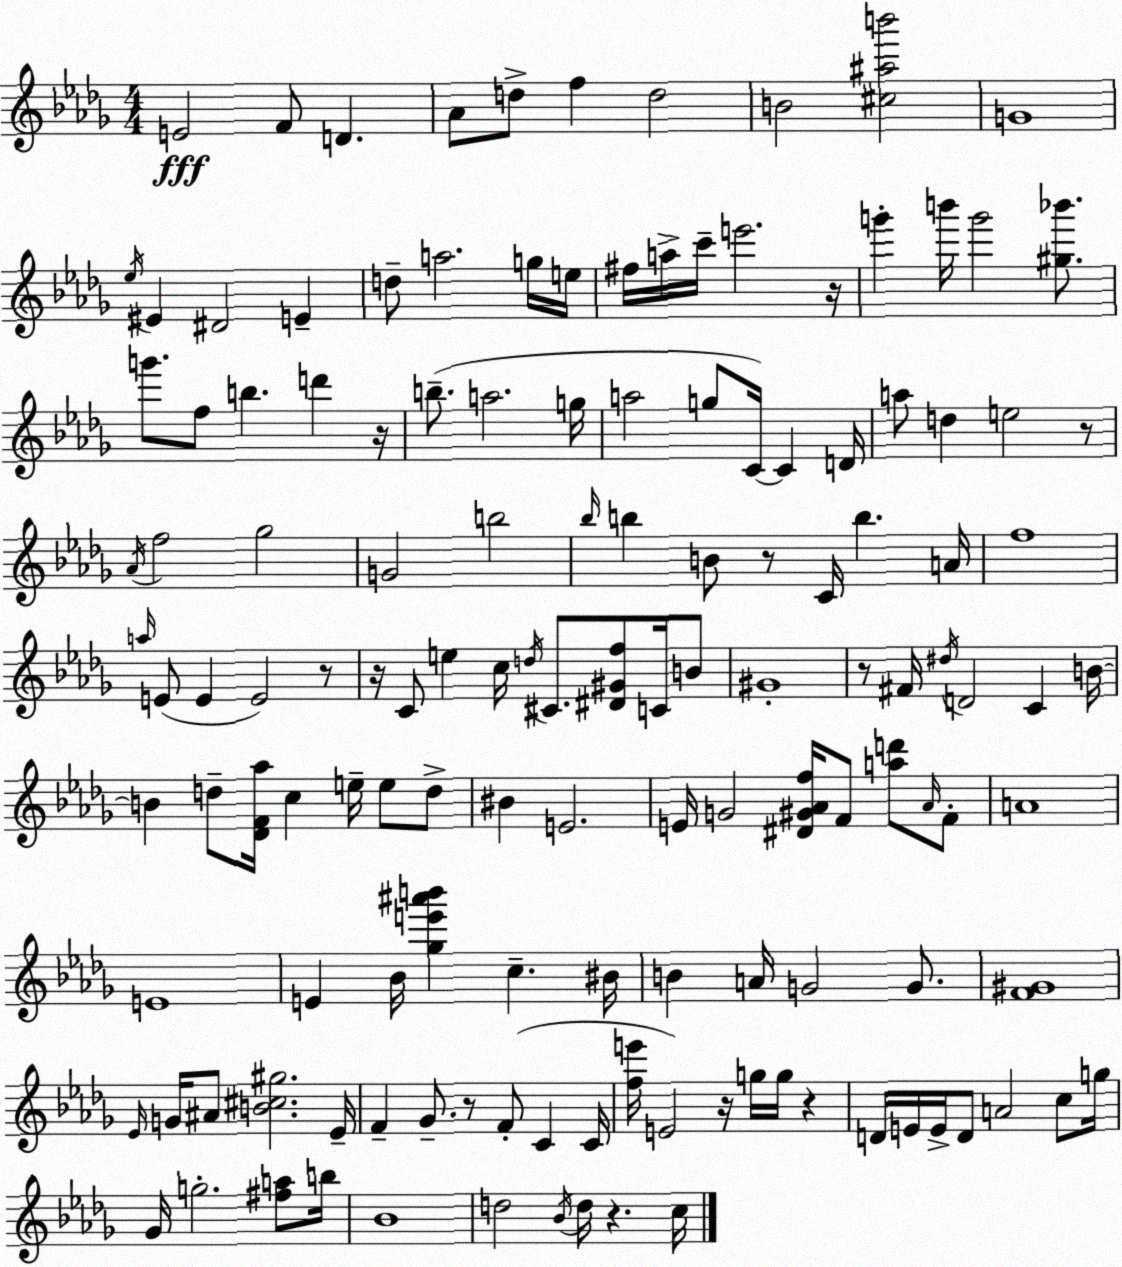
X:1
T:
M:4/4
L:1/8
K:Bbm
!fff!=E4 F =D3 | A !accent!=d f2 =d4 | =B4 [^c^a=b']4 | =G8 |
{/e/2} ^E2 ^D4 !tenuto!=E2 | !tenuto!=d =a6 =g/2 =e/2 | ^f/2 !accent!=a/2 !tenuto!c'/2 =e'6 z/2 | .=g'2 =b'/2 =g'4 [^g_b']3/2 |
=g'3/2 f =b3 =d'2 z/2 | (!tenuto!=b3/2 =a6 =g/2 | =a4 =g C/2-) C2 =D/2 | =a =d2 =e4 z |
{/A/2} f4 g4 | =G4 =b4 | {b/2} =b2 =B z C/2 =b3 =A/2 | f8 |
{=a/2} (=E =E2 =E4) z | z/2 C =e2 c/2 {/=d/2} ^C3/2 [^D^Gf] =C/2 =B | .^G8 | z ^F/2 {/^d/2} =D4 C2 =B/2- |
=B2 !tenuto!=d [_DFa]/2 c2 !tenuto!=e/2 =e !accent!=d | ^B2 =E6 | =E/2 =G4 [^D^GAf]/2 F [=a=d'] {_A/2} .F | =A8 |
=E8 | =E2 B/2 [g=e'^a'=b']2 !tenuto!c3 ^B/2 | =B2 =A/2 =G4 =G3/2 | [F^G]8 |
{E/2} =G/2 ^A [=B^c^g]6 !tenuto!E/2 | !tenuto!F2 !tenuto!G3/2 z (.F C2 C/2 | [f=e']/2 =E4) z/2 =g/2 =g/2 z2 | =D/2 =E/2 !accent!=E/2 =D =A4 c =g/2 |
G/2 .=g6 [^f=a] =b/2 | B8 | =d4 {/B/2} =d/2 z3 c/2 |]